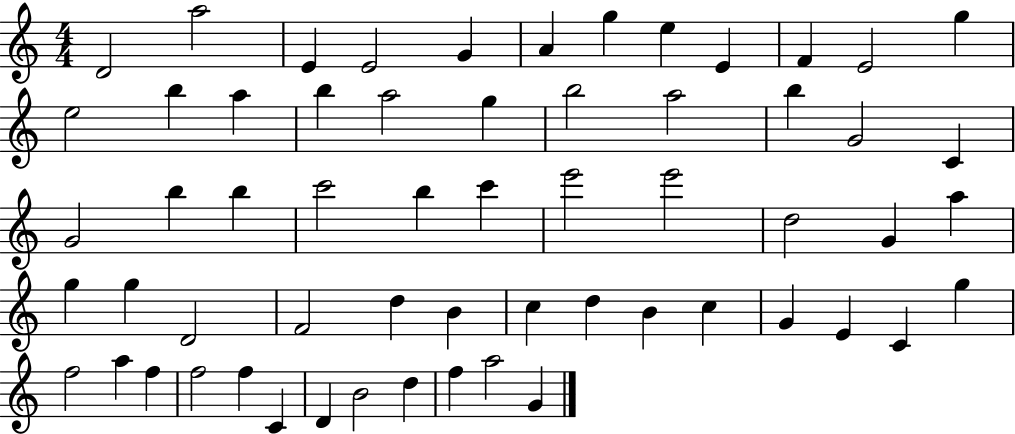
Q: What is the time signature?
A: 4/4